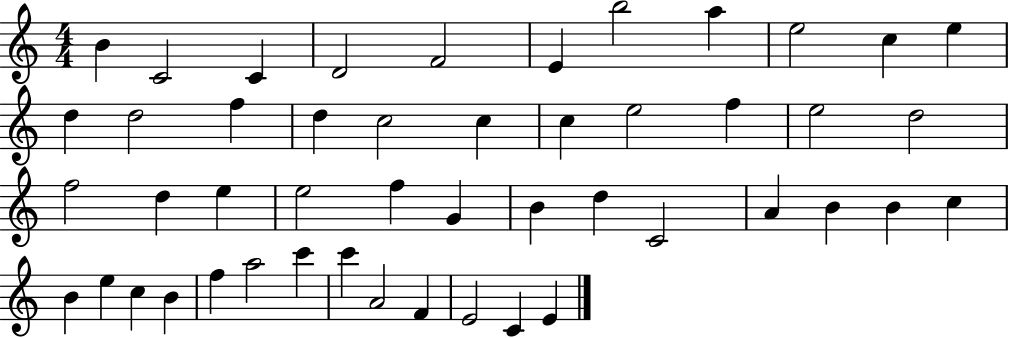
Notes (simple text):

B4/q C4/h C4/q D4/h F4/h E4/q B5/h A5/q E5/h C5/q E5/q D5/q D5/h F5/q D5/q C5/h C5/q C5/q E5/h F5/q E5/h D5/h F5/h D5/q E5/q E5/h F5/q G4/q B4/q D5/q C4/h A4/q B4/q B4/q C5/q B4/q E5/q C5/q B4/q F5/q A5/h C6/q C6/q A4/h F4/q E4/h C4/q E4/q